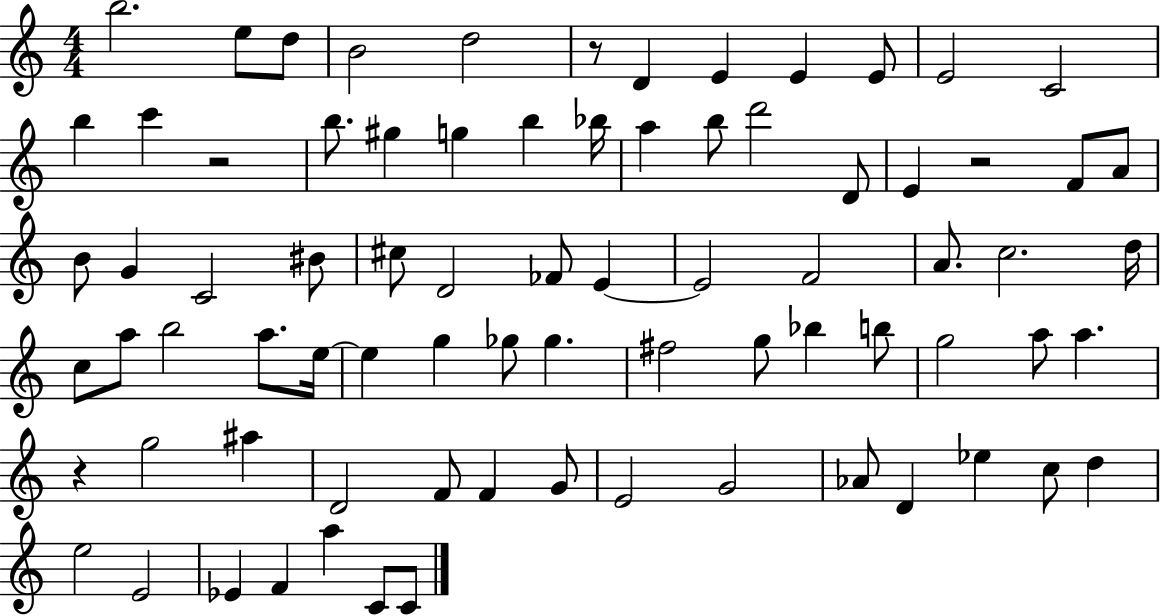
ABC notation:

X:1
T:
M:4/4
L:1/8
K:C
b6 e d | B4 d4 | z D2 E2 E2 E | E4 C4 |
b2 c'2 z4 | b3/2 ^g2 =g2 b2 _b/2 | a2 b d'4 D | E2 z4 F A |
B G2 C4 ^B | ^c D4 _F E2- | E4 F4 | A3/2 c6 d/2 |
c a b4 a3/2 e/2- | e2 g2 _g _g3 | ^f4 g _b2 =b | g4 a a3 |
z2 g4 ^a2 | D4 F F2 G | E4 G4 | _A D2 _e2 c d2 |
e4 E4 | _E2 F2 a2 C C |]